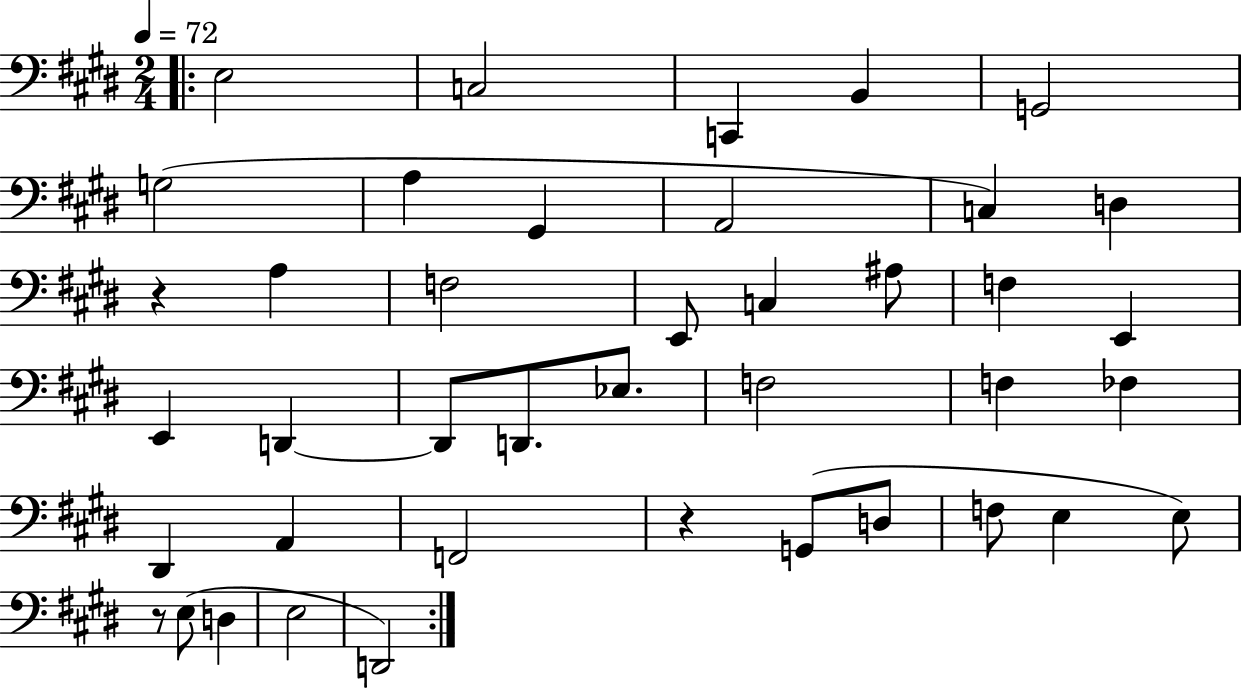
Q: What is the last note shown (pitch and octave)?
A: D2